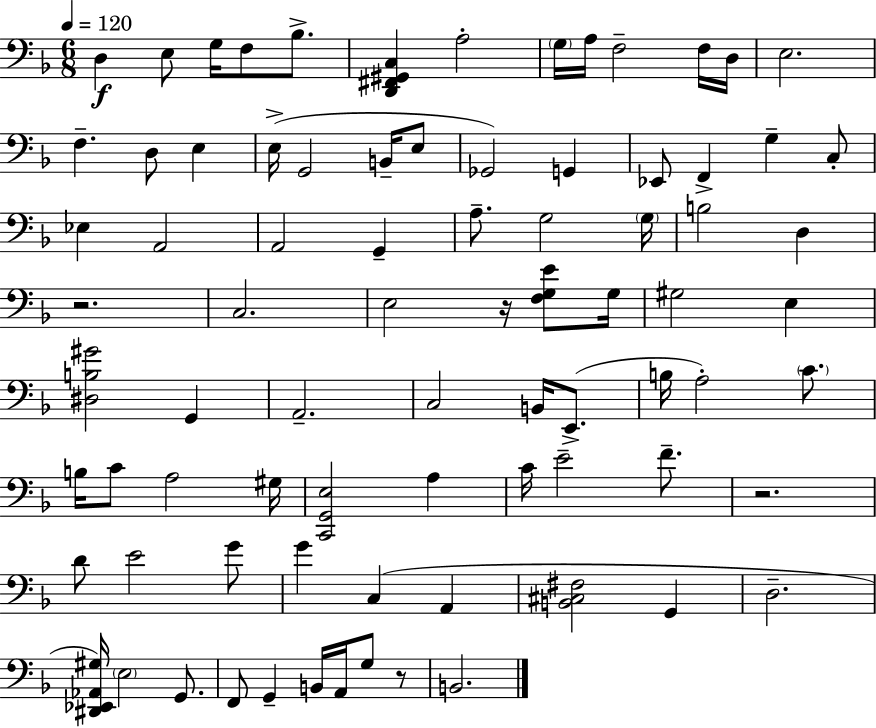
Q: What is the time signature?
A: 6/8